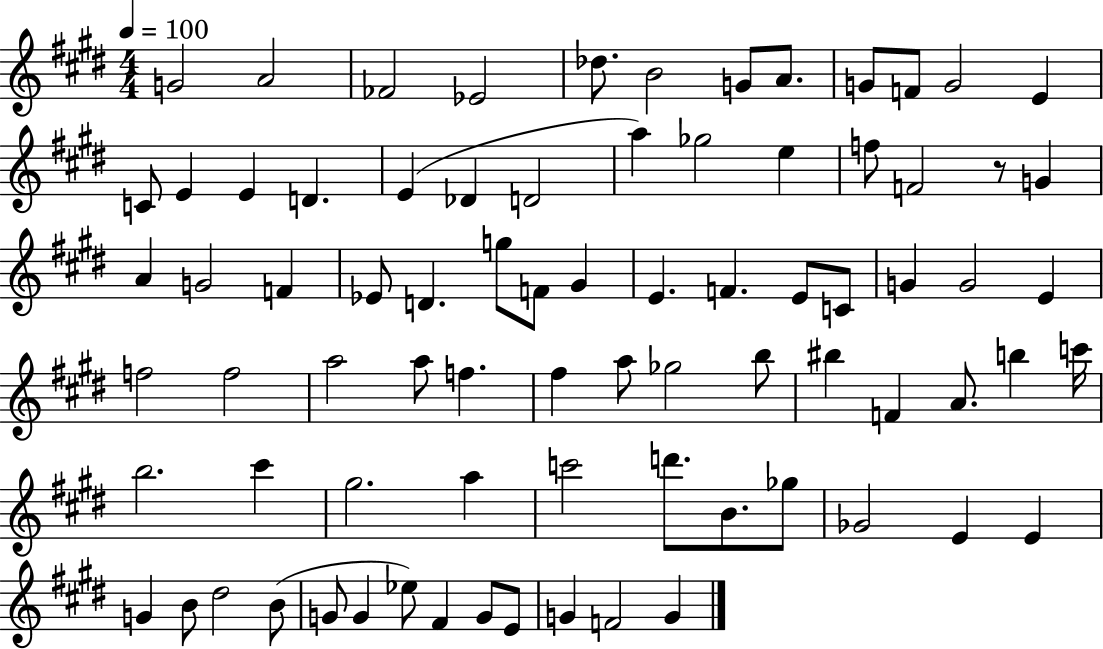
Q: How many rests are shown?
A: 1